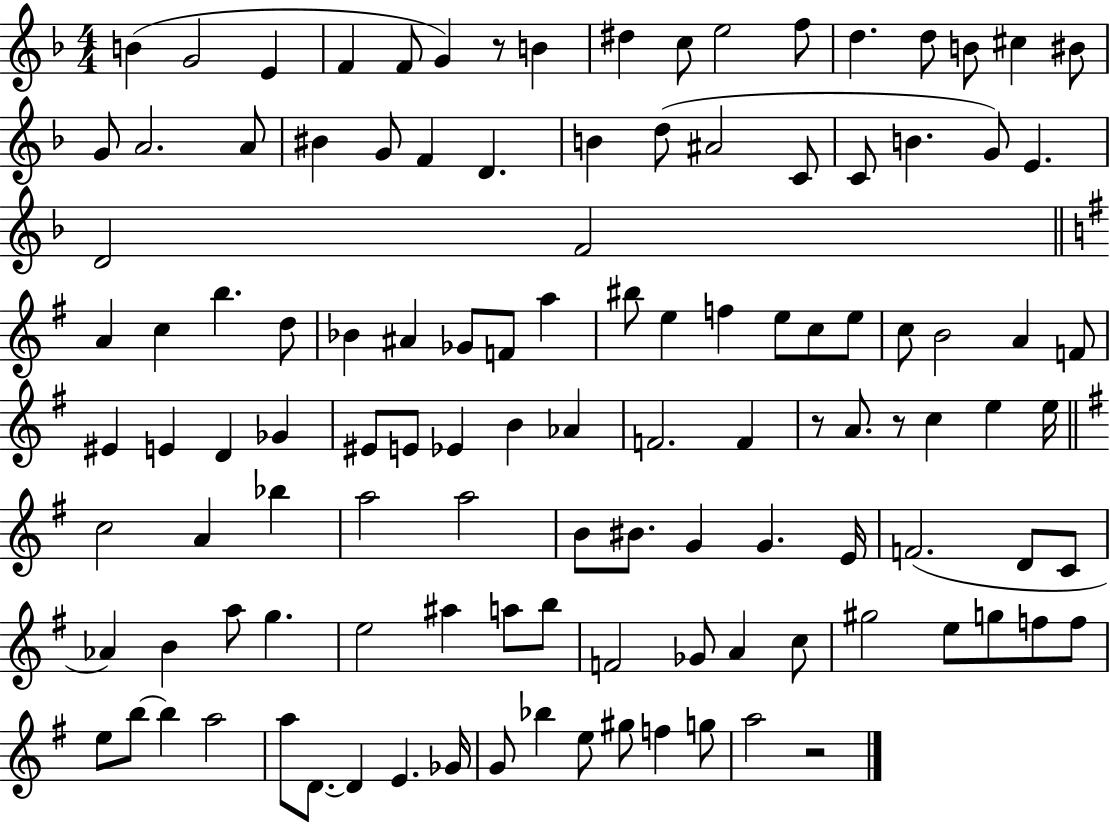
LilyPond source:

{
  \clef treble
  \numericTimeSignature
  \time 4/4
  \key f \major
  b'4( g'2 e'4 | f'4 f'8 g'4) r8 b'4 | dis''4 c''8 e''2 f''8 | d''4. d''8 b'8 cis''4 bis'8 | \break g'8 a'2. a'8 | bis'4 g'8 f'4 d'4. | b'4 d''8( ais'2 c'8 | c'8 b'4. g'8) e'4. | \break d'2 f'2 | \bar "||" \break \key g \major a'4 c''4 b''4. d''8 | bes'4 ais'4 ges'8 f'8 a''4 | bis''8 e''4 f''4 e''8 c''8 e''8 | c''8 b'2 a'4 f'8 | \break eis'4 e'4 d'4 ges'4 | eis'8 e'8 ees'4 b'4 aes'4 | f'2. f'4 | r8 a'8. r8 c''4 e''4 e''16 | \break \bar "||" \break \key e \minor c''2 a'4 bes''4 | a''2 a''2 | b'8 bis'8. g'4 g'4. e'16 | f'2.( d'8 c'8 | \break aes'4) b'4 a''8 g''4. | e''2 ais''4 a''8 b''8 | f'2 ges'8 a'4 c''8 | gis''2 e''8 g''8 f''8 f''8 | \break e''8 b''8~ b''4 a''2 | a''8 d'8.~ d'4 e'4. ges'16 | g'8 bes''4 e''8 gis''8 f''4 g''8 | a''2 r2 | \break \bar "|."
}